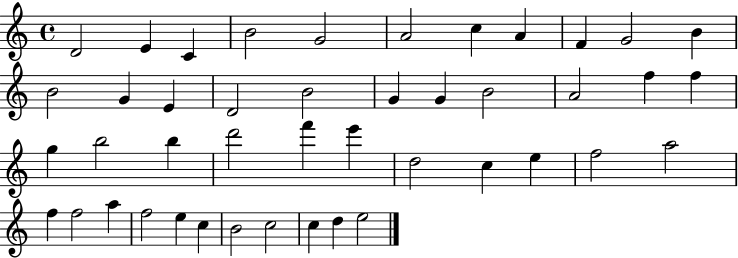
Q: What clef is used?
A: treble